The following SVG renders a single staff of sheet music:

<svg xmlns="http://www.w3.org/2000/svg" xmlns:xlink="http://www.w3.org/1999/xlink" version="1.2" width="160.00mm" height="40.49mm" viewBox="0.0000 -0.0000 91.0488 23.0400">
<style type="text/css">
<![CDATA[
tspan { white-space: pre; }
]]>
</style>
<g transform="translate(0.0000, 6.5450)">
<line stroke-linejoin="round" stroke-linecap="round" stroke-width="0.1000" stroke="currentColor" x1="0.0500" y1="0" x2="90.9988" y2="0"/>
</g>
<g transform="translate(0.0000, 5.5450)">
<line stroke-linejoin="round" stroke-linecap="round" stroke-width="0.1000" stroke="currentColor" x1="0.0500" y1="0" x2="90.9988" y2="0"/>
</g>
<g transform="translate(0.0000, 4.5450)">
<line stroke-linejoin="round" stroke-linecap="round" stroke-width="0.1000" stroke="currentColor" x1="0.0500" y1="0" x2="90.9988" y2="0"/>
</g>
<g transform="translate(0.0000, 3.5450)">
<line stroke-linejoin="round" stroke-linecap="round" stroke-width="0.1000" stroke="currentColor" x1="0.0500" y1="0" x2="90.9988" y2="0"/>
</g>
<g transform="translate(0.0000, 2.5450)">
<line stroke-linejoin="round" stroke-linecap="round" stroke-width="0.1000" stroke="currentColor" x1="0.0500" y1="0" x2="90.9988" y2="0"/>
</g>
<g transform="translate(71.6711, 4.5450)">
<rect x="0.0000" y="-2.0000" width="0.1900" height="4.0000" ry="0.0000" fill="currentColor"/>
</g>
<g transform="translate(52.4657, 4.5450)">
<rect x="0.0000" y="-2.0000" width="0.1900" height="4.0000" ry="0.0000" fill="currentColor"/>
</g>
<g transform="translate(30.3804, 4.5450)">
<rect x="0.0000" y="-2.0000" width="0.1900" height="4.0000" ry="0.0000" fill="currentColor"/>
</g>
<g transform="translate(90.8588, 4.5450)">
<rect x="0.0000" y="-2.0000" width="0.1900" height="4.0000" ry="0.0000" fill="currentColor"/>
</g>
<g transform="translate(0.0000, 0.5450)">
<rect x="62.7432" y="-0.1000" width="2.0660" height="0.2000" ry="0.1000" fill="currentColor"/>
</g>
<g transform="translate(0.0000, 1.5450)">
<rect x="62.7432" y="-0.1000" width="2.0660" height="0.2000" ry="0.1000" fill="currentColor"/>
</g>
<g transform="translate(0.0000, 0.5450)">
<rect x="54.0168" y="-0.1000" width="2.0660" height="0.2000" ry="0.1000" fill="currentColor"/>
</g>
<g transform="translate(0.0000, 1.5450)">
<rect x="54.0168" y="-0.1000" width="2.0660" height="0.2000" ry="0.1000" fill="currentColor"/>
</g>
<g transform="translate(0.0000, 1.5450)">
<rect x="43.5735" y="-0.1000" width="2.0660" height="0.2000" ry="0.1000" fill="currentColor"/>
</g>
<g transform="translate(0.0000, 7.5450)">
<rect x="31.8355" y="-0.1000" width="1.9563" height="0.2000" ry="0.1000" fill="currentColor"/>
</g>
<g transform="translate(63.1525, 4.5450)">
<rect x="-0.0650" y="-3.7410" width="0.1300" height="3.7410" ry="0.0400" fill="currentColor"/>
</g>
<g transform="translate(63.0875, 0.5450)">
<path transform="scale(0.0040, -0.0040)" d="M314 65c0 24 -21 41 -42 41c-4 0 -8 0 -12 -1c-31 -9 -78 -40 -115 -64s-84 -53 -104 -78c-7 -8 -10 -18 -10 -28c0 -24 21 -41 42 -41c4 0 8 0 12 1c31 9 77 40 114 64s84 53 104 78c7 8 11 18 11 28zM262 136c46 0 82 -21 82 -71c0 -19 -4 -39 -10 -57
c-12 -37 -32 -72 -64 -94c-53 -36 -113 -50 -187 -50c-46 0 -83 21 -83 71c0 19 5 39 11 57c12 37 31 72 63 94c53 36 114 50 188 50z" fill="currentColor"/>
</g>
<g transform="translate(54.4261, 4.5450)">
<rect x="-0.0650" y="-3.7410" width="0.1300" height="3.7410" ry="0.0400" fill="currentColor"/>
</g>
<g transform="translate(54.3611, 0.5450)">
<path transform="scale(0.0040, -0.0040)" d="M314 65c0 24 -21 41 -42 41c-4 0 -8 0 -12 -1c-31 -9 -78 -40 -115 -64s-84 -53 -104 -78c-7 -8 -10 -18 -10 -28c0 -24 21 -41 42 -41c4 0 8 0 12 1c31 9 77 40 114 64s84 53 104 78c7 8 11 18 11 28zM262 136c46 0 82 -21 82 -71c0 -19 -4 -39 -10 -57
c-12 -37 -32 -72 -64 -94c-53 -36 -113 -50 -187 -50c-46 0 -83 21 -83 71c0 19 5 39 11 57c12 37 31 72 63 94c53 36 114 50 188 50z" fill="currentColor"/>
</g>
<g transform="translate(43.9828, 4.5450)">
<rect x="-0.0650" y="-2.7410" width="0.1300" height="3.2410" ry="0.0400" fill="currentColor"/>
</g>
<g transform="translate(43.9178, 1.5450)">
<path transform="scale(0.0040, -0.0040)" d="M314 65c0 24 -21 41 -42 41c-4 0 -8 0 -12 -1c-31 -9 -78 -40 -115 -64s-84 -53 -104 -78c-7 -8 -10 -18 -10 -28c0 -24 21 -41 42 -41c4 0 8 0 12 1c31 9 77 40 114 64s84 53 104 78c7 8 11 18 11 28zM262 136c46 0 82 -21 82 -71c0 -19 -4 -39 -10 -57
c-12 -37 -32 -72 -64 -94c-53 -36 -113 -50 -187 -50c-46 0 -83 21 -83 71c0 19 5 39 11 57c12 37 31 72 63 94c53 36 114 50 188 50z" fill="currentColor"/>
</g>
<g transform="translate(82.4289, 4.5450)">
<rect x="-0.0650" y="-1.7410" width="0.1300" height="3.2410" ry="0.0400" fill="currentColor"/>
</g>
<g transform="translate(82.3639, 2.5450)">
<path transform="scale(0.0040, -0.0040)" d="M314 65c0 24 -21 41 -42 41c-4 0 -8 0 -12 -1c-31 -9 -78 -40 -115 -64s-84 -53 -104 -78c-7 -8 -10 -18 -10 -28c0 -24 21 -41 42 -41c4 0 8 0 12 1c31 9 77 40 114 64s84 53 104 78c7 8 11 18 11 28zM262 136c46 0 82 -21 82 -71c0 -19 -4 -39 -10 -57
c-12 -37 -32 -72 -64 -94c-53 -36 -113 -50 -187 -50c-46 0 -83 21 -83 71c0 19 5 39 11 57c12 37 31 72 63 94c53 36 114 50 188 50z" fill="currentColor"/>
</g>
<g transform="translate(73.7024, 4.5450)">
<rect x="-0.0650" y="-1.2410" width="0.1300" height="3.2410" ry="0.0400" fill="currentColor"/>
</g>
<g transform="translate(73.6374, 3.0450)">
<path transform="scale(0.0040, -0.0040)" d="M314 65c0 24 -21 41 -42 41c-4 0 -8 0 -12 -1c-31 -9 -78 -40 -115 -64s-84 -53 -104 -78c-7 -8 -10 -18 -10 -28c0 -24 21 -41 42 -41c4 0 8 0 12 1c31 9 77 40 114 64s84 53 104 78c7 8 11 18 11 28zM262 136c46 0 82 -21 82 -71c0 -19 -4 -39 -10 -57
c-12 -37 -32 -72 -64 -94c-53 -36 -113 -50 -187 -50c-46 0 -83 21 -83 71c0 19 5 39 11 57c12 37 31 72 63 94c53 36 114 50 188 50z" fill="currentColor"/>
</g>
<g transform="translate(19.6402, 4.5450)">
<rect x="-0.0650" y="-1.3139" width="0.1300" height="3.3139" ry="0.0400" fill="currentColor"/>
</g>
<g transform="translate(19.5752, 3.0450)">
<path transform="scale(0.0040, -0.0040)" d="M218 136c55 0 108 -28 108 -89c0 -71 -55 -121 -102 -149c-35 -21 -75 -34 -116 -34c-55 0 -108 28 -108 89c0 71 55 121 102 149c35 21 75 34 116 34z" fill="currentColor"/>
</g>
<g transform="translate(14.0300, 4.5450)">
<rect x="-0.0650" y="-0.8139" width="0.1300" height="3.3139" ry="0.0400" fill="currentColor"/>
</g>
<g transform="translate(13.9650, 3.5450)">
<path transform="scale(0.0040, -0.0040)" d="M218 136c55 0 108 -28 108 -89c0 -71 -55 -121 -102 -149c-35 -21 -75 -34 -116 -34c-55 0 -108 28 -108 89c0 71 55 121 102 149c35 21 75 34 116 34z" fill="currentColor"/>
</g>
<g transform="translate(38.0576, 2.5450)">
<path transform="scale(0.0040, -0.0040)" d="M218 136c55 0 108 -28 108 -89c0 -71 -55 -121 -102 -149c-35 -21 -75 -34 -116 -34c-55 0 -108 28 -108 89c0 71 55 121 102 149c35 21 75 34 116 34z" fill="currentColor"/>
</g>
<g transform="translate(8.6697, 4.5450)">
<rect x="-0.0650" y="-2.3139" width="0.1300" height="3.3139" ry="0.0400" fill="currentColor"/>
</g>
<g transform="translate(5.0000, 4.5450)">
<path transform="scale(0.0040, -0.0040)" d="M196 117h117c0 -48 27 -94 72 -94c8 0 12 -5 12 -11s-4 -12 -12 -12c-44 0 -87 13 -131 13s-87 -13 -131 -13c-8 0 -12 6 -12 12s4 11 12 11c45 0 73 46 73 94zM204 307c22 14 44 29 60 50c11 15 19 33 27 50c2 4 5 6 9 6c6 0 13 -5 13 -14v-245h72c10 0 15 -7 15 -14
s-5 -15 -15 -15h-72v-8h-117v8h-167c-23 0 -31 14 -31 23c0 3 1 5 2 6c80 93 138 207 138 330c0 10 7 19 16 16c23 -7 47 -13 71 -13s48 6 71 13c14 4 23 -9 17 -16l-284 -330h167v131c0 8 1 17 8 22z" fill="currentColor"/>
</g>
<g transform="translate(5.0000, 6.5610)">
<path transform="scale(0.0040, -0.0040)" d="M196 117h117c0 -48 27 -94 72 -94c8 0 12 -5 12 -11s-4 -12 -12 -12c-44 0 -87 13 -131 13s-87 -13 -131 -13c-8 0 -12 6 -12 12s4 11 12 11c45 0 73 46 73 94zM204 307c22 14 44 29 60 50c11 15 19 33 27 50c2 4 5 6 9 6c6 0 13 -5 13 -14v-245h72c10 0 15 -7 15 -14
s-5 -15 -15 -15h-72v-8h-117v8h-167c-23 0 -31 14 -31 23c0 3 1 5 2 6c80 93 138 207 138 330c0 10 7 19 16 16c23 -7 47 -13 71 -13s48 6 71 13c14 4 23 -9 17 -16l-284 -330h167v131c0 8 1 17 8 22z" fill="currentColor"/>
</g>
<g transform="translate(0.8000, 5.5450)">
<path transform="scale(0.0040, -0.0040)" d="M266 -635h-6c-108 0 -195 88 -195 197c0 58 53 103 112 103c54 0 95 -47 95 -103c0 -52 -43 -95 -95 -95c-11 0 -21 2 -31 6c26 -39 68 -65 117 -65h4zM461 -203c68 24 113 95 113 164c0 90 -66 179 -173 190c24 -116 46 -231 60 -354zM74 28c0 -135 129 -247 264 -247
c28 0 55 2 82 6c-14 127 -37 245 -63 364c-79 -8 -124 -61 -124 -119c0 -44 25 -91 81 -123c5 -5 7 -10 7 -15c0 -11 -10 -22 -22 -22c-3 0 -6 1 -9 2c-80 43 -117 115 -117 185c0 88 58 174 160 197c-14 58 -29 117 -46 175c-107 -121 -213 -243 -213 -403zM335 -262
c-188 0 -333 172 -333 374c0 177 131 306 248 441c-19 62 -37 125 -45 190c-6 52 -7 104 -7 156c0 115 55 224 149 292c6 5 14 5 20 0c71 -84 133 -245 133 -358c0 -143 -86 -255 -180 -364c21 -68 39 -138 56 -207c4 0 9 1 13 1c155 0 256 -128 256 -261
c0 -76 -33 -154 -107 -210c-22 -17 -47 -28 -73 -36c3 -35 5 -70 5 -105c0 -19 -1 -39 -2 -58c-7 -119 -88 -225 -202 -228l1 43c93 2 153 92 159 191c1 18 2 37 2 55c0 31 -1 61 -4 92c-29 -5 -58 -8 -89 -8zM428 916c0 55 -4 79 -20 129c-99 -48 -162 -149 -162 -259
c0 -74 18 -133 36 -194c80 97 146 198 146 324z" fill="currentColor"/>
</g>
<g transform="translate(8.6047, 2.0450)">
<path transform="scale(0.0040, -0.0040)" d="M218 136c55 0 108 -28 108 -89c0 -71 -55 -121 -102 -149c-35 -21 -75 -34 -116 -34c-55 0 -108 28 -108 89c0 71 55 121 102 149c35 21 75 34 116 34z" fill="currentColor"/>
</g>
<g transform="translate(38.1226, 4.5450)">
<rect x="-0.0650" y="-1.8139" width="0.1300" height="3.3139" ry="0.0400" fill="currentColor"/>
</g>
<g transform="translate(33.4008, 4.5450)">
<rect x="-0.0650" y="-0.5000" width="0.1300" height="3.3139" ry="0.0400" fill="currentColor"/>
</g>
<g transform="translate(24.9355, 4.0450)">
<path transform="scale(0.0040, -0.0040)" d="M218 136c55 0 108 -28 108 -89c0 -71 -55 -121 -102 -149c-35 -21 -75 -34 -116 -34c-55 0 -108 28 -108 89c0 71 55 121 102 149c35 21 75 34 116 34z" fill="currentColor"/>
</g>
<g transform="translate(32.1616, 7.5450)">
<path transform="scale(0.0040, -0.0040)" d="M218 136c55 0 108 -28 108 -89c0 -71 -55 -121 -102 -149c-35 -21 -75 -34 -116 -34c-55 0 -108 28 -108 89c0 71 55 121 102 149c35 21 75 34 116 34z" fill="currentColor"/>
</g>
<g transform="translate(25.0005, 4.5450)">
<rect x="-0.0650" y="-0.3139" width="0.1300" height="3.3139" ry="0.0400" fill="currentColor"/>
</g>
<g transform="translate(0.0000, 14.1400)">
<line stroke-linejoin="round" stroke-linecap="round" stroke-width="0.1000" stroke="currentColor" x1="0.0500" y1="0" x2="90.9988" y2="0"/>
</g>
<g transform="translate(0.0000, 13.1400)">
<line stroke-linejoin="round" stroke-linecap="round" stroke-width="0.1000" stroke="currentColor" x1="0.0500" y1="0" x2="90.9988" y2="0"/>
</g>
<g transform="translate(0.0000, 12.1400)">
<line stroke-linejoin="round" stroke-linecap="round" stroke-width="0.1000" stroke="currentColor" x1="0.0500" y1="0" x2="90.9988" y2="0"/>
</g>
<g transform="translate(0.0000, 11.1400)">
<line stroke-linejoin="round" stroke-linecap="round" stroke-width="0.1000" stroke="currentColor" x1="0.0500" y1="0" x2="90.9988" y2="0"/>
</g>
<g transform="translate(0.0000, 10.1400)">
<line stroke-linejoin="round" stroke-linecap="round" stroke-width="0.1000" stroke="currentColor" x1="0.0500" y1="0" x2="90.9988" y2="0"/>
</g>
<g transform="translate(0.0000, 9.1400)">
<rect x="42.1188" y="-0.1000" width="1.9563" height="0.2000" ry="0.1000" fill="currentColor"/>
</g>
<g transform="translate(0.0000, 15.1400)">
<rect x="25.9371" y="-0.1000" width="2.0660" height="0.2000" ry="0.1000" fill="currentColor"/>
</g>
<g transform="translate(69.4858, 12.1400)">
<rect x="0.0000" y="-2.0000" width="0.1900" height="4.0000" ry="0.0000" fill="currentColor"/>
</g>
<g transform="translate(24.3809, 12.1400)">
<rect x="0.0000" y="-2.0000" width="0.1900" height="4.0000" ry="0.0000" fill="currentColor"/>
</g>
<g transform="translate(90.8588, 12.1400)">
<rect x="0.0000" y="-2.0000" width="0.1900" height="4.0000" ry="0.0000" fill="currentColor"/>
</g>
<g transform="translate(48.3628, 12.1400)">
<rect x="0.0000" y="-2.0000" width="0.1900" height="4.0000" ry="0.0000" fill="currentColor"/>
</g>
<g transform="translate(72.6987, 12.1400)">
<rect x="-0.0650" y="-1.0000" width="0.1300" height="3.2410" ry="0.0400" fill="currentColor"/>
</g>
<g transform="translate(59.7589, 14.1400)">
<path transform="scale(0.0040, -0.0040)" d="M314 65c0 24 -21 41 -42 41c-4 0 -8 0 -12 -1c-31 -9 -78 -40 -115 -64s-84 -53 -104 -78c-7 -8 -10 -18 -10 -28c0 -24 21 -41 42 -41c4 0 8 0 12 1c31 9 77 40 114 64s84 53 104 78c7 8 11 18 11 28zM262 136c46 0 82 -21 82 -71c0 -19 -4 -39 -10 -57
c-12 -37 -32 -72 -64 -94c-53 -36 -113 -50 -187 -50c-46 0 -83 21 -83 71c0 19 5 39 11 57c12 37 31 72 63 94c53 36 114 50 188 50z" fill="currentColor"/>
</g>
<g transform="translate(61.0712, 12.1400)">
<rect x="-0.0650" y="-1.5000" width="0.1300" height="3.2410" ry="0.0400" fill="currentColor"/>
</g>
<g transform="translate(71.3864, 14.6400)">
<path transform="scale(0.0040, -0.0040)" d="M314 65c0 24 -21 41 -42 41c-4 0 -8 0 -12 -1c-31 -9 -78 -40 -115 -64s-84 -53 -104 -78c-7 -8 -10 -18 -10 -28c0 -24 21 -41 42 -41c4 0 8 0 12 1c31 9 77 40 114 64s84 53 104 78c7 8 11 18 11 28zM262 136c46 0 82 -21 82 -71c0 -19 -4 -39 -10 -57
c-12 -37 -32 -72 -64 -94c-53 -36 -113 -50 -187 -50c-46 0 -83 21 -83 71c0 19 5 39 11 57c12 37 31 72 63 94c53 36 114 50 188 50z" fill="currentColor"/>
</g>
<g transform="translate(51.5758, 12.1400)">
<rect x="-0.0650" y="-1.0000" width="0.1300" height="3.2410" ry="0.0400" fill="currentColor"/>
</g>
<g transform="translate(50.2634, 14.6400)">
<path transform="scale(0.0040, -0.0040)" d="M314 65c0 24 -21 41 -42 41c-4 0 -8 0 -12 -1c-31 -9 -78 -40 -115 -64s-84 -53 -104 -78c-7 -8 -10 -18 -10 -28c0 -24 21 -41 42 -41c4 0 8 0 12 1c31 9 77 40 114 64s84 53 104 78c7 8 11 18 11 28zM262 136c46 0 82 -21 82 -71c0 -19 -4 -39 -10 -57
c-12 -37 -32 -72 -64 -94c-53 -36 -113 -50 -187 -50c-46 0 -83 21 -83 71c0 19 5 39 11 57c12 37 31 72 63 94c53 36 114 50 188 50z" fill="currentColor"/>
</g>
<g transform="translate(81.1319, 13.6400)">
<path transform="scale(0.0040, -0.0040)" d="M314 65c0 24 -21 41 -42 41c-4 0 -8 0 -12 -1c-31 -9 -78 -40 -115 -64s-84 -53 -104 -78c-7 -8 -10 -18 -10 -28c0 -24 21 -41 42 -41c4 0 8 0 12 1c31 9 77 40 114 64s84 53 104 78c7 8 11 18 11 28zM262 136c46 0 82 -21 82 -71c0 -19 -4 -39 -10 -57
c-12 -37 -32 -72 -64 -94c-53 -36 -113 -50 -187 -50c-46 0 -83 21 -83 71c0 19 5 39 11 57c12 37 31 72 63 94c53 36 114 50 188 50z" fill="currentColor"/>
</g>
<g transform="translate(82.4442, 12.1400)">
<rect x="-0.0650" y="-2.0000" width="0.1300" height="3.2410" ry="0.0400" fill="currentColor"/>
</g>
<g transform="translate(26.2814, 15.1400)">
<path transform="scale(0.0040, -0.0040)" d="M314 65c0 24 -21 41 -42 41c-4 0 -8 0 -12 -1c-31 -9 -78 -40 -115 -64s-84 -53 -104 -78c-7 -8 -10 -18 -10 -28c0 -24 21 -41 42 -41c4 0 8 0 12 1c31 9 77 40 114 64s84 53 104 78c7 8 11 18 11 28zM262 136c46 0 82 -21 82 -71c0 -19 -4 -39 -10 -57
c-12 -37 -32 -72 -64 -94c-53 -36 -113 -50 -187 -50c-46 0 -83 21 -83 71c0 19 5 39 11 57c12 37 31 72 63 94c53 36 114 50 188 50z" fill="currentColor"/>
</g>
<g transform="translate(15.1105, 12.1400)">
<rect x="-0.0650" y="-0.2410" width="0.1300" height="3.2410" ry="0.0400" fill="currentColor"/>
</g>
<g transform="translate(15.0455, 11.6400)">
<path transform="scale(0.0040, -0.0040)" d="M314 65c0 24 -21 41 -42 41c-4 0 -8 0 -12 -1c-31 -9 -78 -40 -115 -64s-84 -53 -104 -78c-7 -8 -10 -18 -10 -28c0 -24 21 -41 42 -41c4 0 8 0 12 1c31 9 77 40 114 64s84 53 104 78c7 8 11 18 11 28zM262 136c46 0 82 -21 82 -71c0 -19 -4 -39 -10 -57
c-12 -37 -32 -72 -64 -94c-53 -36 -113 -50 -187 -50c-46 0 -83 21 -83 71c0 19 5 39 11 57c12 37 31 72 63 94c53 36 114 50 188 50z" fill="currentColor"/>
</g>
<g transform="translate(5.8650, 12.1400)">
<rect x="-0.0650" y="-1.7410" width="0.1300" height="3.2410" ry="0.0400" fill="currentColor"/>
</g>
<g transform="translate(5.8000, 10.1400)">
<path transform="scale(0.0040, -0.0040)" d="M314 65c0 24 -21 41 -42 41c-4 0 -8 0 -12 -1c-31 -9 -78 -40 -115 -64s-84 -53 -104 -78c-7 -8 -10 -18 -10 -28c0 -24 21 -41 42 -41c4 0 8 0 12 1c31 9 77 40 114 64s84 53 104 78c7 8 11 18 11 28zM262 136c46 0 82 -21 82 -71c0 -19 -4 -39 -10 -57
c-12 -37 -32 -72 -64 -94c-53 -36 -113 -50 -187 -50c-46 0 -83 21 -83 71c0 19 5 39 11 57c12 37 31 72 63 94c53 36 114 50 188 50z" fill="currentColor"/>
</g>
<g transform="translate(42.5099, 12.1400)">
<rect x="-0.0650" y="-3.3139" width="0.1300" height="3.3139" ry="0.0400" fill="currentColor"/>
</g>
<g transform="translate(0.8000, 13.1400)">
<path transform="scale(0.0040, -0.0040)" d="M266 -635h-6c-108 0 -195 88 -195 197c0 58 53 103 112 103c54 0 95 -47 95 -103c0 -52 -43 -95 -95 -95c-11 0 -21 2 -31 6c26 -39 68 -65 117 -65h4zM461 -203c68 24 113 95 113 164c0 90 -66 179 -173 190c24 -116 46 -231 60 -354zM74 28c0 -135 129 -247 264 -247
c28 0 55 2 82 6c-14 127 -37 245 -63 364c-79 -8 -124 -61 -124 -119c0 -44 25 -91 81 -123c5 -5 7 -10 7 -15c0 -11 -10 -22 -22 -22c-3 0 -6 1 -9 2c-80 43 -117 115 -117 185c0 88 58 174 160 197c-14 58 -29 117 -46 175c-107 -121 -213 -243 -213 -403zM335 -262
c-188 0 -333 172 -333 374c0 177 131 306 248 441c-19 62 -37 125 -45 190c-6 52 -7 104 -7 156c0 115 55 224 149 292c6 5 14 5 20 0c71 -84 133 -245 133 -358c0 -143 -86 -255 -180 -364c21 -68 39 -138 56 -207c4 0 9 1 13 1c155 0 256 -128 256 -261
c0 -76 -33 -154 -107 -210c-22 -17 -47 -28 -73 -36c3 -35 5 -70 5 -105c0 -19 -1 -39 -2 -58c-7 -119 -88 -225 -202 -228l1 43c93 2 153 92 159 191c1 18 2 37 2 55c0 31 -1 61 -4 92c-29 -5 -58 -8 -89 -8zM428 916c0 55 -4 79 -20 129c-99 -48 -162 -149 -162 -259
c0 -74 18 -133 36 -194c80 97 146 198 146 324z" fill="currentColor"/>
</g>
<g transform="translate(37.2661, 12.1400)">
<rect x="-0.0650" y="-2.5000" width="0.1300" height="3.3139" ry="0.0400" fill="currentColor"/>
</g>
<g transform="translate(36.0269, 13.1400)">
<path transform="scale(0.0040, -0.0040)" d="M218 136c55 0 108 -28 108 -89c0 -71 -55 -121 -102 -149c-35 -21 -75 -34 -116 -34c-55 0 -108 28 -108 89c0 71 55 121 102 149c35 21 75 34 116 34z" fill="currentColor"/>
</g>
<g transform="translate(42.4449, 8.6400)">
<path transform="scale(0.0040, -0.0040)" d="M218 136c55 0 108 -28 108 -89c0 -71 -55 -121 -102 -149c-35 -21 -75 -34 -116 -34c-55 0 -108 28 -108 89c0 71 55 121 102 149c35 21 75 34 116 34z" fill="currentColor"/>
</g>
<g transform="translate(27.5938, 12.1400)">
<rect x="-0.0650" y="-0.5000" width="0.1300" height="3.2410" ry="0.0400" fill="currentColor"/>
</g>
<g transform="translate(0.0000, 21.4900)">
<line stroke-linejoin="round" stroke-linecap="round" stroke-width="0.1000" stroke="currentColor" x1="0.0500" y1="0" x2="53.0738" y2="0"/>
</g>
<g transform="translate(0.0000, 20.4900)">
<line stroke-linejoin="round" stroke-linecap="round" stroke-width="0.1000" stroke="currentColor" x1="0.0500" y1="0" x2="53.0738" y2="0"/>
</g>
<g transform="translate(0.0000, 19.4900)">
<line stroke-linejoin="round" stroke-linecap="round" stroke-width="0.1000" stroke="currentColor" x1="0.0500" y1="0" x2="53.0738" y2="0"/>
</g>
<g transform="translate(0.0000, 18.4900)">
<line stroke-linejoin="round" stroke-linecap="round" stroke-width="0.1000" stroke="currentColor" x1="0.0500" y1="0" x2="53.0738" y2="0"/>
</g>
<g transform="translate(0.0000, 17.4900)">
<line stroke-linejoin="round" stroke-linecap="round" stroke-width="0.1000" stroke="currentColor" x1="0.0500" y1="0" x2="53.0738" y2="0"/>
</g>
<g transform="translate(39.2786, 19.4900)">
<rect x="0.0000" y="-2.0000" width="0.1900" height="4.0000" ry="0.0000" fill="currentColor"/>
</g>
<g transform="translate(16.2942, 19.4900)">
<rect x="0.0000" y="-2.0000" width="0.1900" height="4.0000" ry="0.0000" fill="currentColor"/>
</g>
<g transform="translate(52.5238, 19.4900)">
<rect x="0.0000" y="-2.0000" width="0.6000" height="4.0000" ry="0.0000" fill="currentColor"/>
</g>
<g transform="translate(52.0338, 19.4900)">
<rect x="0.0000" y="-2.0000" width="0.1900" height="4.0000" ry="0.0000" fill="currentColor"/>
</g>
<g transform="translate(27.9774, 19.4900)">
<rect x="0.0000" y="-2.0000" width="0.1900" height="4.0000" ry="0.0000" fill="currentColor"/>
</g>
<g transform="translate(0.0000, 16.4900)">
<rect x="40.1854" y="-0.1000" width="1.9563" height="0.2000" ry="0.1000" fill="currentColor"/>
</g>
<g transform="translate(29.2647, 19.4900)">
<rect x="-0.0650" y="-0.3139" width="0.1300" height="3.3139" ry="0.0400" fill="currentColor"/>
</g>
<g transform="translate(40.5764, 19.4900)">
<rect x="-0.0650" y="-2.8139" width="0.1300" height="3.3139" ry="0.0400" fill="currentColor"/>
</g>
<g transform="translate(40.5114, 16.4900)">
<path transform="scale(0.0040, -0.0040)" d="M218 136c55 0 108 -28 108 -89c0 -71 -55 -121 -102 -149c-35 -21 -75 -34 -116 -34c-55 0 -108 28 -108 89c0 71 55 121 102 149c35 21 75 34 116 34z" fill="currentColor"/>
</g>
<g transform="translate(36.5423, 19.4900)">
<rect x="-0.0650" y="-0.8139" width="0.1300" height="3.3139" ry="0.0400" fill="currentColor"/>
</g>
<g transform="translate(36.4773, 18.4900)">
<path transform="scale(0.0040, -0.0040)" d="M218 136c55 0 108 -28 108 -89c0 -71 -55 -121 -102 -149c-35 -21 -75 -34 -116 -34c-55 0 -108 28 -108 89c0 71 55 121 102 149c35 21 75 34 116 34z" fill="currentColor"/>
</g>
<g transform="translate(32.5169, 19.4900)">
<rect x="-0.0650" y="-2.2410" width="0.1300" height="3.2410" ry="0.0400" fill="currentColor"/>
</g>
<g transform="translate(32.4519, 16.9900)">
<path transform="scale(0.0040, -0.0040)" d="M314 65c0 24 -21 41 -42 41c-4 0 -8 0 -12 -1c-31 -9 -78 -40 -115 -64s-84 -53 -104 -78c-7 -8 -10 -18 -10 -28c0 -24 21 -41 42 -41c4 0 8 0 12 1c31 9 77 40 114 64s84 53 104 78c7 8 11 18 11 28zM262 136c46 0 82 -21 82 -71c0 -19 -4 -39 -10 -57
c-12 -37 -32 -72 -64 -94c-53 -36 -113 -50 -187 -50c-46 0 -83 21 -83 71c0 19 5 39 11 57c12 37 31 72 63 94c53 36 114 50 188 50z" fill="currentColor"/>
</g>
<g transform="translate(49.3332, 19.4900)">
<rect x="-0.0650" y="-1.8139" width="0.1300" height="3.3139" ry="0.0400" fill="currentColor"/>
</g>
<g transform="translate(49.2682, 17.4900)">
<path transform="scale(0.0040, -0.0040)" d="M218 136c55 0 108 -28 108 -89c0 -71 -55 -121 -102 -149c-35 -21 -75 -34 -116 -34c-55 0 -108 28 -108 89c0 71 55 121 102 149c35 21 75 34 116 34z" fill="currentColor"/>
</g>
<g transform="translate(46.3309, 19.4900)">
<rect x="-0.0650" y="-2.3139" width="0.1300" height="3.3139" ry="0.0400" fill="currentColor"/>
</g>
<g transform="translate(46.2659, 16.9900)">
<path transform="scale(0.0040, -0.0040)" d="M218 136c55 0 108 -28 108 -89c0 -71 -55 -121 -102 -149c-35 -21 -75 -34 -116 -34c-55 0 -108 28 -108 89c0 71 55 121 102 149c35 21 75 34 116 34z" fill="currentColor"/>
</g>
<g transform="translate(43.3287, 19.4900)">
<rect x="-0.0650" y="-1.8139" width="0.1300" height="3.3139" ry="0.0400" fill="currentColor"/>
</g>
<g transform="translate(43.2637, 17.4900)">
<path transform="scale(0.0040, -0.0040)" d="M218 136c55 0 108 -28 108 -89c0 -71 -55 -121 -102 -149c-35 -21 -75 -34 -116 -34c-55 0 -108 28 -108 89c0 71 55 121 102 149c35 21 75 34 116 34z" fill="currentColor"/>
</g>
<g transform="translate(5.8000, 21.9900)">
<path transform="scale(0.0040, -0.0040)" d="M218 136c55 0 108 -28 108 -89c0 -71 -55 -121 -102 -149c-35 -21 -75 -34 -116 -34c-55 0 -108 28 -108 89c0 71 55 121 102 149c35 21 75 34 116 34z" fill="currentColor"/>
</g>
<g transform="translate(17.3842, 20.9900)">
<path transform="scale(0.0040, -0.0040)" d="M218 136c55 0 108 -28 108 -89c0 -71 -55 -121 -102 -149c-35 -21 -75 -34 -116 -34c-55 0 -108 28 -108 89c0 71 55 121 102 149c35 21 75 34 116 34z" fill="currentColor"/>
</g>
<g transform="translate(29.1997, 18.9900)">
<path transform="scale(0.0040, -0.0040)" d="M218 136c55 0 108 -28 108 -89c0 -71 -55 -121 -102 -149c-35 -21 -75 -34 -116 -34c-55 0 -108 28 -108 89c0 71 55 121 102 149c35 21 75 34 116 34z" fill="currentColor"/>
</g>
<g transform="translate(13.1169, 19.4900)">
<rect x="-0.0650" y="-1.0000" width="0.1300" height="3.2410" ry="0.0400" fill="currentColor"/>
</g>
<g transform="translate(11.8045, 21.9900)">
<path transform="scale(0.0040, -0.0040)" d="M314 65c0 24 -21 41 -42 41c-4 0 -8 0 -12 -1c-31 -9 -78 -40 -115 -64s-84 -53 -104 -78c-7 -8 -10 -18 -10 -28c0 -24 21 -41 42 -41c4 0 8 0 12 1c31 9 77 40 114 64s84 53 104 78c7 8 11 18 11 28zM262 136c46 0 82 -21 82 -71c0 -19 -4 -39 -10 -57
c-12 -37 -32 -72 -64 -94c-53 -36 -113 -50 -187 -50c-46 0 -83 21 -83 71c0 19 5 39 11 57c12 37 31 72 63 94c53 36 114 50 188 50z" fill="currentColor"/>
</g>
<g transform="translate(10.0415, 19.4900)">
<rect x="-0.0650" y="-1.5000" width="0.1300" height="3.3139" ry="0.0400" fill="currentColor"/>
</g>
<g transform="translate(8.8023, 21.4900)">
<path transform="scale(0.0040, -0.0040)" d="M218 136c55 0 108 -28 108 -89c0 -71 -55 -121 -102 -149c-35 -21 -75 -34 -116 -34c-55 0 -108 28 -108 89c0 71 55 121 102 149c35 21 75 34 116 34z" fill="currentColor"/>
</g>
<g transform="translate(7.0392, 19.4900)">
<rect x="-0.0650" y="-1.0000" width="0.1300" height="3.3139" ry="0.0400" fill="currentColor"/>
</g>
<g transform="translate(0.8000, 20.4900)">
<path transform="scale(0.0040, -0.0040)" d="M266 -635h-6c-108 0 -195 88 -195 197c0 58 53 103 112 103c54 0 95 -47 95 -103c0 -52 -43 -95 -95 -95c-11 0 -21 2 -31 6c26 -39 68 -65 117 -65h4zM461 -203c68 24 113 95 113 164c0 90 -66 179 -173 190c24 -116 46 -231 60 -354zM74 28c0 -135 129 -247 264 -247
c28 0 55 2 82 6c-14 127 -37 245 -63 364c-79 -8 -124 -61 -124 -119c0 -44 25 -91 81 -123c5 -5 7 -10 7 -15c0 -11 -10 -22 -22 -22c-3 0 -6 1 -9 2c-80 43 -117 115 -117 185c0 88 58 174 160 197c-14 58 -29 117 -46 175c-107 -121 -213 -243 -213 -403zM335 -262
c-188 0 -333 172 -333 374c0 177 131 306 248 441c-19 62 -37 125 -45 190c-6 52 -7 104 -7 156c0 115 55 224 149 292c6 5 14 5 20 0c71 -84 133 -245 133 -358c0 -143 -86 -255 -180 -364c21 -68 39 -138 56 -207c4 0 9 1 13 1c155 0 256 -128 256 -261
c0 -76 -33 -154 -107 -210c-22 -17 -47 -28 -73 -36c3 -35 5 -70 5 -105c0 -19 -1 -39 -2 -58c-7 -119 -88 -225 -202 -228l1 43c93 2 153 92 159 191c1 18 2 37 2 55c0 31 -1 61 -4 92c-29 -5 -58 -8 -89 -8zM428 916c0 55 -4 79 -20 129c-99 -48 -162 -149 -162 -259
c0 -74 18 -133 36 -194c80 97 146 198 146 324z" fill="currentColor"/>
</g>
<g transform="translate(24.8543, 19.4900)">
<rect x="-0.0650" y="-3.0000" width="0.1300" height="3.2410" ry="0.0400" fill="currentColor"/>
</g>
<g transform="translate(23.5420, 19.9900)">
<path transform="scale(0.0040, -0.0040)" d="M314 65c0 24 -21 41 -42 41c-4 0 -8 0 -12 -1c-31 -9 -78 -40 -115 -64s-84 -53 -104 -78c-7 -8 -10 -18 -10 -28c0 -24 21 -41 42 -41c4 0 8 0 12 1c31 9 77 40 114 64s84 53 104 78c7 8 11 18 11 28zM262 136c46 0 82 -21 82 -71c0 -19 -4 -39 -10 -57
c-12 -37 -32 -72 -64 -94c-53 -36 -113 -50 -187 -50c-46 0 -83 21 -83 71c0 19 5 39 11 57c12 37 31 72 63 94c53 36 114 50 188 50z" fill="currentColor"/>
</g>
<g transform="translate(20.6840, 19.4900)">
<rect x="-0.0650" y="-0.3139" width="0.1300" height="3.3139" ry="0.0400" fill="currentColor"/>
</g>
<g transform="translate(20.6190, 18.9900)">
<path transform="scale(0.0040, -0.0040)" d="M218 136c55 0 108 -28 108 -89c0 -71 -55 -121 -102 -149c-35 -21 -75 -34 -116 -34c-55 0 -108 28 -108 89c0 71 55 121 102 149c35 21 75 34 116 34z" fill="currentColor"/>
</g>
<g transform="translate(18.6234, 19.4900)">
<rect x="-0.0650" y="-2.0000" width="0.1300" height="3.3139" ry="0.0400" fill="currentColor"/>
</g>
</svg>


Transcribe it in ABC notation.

X:1
T:
M:4/4
L:1/8
K:C
g2 d2 e2 c2 | C2 f2 a4 | c'4 c'4 | e4 f4 |
f4 c4 | C4 G2 b2 | D4 E4 | D4 F4 |
D2 E2 D4 | F2 c2 A4 | c2 g4 d2 | a2 f2 g2 f2 |]